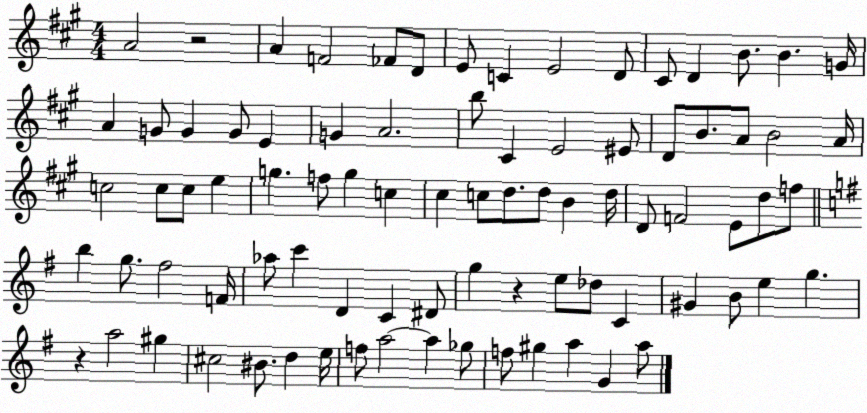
X:1
T:
M:4/4
L:1/8
K:A
A4 z4 | A2 =F4 _F D | E =C2 E4 D | C D2 B3/2 B3 =G/2 |
A2 =G =G2 =G E2 | =G2 A6 | b C2 E4 ^E | D B3/2 A B4 A/2 |
=c4 =c =c e2 | =g3 =f =g2 =c2 | c2 =c d3/2 d B2 d/2 | D =F4 E d =f ||
K:Em
b2 g3/2 f4 =F/2 | _a c'2 D2 C2 ^D | g2 z2 e _d C2 | ^G2 B e2 =g3 |
z2 a4 ^g2 | ^c4 ^B3/2 d2 e/2 | =f a4- a2 _g | =f ^g2 a2 =G2 a |]